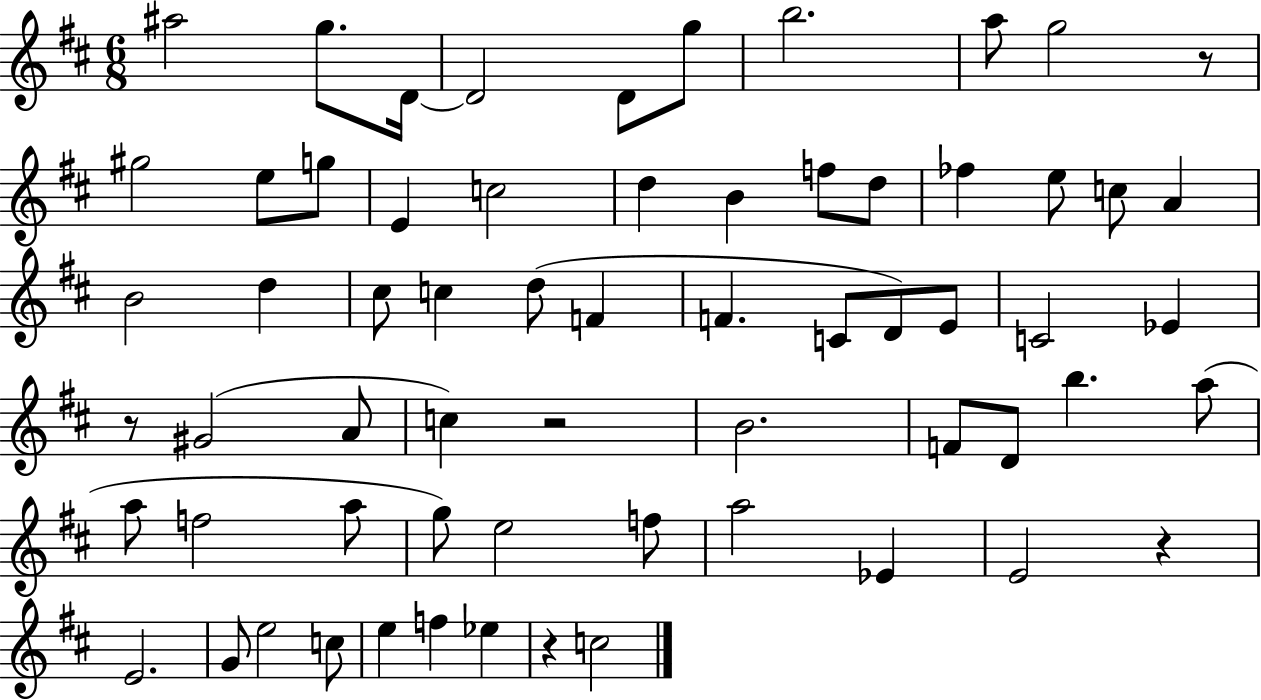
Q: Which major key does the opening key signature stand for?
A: D major